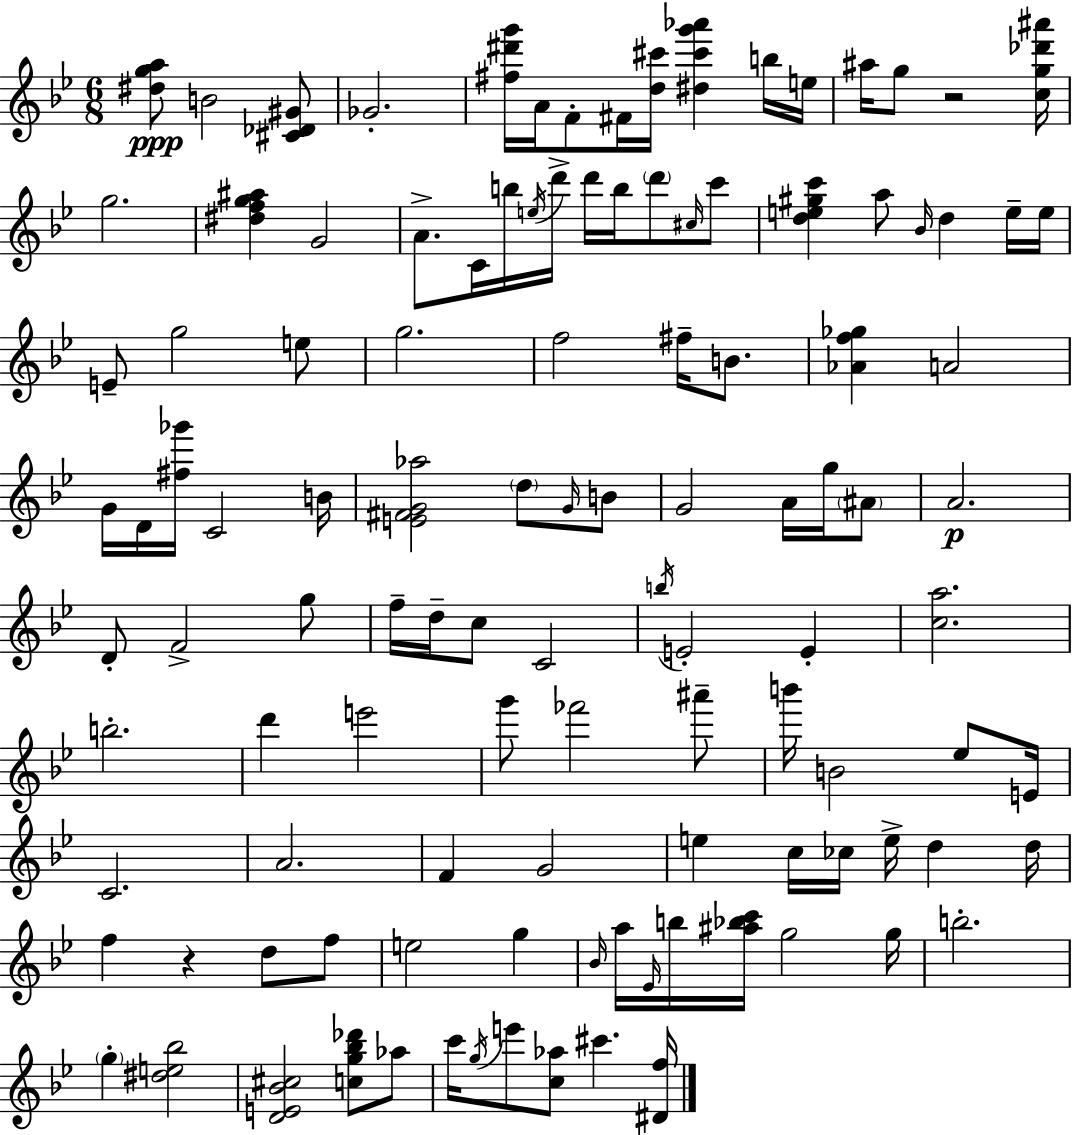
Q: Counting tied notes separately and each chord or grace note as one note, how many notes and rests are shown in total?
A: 114